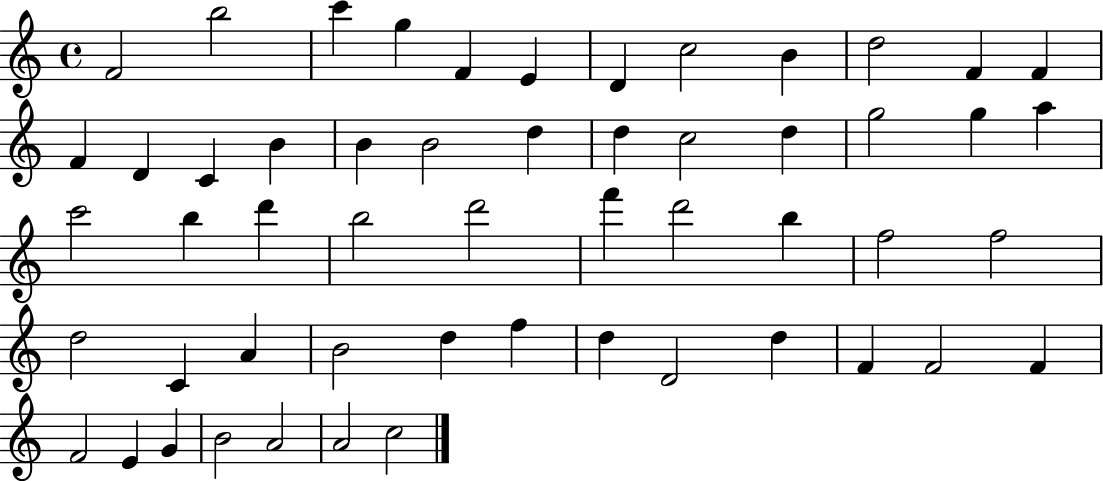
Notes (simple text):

F4/h B5/h C6/q G5/q F4/q E4/q D4/q C5/h B4/q D5/h F4/q F4/q F4/q D4/q C4/q B4/q B4/q B4/h D5/q D5/q C5/h D5/q G5/h G5/q A5/q C6/h B5/q D6/q B5/h D6/h F6/q D6/h B5/q F5/h F5/h D5/h C4/q A4/q B4/h D5/q F5/q D5/q D4/h D5/q F4/q F4/h F4/q F4/h E4/q G4/q B4/h A4/h A4/h C5/h